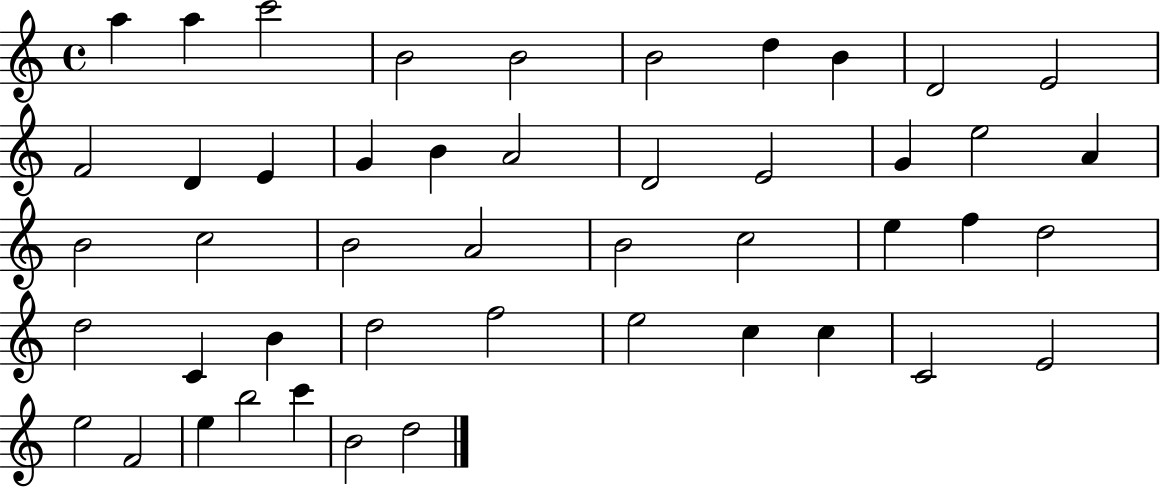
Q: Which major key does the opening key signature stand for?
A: C major